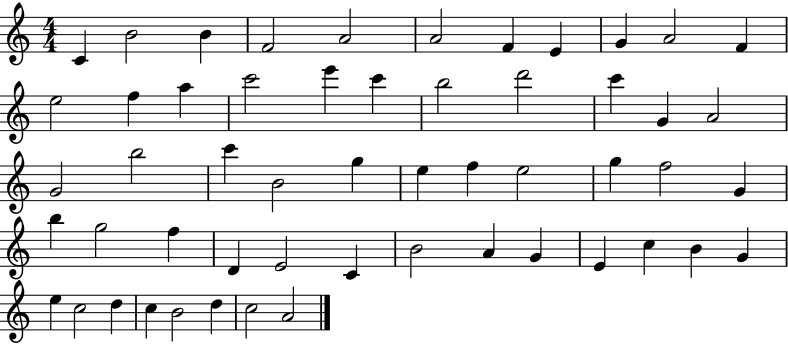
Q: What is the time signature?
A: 4/4